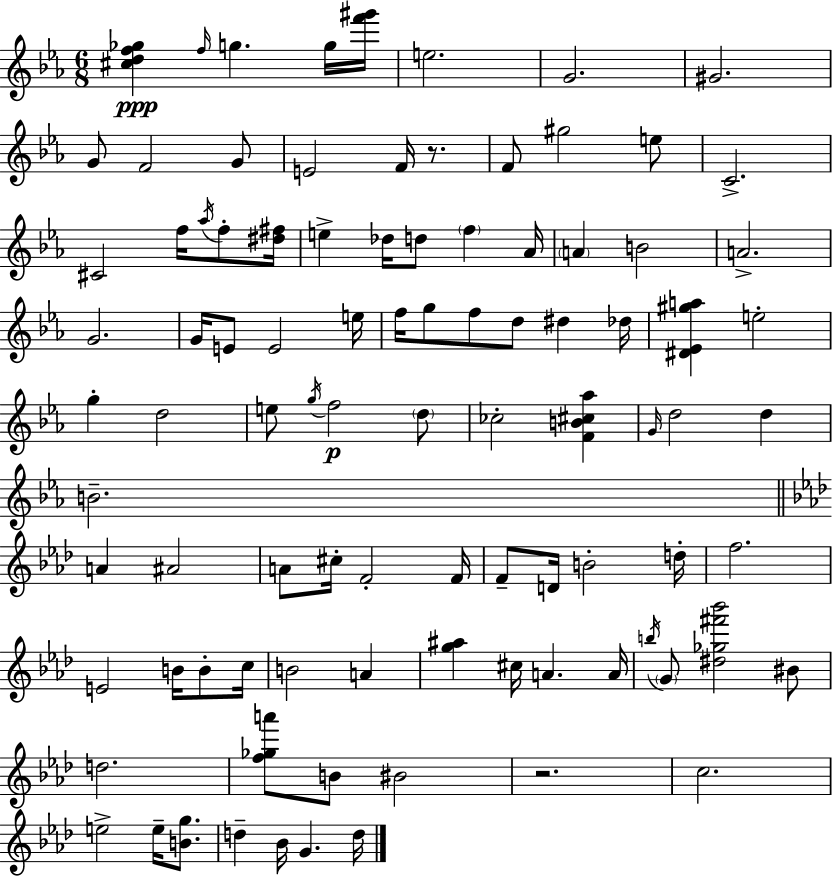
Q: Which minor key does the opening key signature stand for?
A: C minor